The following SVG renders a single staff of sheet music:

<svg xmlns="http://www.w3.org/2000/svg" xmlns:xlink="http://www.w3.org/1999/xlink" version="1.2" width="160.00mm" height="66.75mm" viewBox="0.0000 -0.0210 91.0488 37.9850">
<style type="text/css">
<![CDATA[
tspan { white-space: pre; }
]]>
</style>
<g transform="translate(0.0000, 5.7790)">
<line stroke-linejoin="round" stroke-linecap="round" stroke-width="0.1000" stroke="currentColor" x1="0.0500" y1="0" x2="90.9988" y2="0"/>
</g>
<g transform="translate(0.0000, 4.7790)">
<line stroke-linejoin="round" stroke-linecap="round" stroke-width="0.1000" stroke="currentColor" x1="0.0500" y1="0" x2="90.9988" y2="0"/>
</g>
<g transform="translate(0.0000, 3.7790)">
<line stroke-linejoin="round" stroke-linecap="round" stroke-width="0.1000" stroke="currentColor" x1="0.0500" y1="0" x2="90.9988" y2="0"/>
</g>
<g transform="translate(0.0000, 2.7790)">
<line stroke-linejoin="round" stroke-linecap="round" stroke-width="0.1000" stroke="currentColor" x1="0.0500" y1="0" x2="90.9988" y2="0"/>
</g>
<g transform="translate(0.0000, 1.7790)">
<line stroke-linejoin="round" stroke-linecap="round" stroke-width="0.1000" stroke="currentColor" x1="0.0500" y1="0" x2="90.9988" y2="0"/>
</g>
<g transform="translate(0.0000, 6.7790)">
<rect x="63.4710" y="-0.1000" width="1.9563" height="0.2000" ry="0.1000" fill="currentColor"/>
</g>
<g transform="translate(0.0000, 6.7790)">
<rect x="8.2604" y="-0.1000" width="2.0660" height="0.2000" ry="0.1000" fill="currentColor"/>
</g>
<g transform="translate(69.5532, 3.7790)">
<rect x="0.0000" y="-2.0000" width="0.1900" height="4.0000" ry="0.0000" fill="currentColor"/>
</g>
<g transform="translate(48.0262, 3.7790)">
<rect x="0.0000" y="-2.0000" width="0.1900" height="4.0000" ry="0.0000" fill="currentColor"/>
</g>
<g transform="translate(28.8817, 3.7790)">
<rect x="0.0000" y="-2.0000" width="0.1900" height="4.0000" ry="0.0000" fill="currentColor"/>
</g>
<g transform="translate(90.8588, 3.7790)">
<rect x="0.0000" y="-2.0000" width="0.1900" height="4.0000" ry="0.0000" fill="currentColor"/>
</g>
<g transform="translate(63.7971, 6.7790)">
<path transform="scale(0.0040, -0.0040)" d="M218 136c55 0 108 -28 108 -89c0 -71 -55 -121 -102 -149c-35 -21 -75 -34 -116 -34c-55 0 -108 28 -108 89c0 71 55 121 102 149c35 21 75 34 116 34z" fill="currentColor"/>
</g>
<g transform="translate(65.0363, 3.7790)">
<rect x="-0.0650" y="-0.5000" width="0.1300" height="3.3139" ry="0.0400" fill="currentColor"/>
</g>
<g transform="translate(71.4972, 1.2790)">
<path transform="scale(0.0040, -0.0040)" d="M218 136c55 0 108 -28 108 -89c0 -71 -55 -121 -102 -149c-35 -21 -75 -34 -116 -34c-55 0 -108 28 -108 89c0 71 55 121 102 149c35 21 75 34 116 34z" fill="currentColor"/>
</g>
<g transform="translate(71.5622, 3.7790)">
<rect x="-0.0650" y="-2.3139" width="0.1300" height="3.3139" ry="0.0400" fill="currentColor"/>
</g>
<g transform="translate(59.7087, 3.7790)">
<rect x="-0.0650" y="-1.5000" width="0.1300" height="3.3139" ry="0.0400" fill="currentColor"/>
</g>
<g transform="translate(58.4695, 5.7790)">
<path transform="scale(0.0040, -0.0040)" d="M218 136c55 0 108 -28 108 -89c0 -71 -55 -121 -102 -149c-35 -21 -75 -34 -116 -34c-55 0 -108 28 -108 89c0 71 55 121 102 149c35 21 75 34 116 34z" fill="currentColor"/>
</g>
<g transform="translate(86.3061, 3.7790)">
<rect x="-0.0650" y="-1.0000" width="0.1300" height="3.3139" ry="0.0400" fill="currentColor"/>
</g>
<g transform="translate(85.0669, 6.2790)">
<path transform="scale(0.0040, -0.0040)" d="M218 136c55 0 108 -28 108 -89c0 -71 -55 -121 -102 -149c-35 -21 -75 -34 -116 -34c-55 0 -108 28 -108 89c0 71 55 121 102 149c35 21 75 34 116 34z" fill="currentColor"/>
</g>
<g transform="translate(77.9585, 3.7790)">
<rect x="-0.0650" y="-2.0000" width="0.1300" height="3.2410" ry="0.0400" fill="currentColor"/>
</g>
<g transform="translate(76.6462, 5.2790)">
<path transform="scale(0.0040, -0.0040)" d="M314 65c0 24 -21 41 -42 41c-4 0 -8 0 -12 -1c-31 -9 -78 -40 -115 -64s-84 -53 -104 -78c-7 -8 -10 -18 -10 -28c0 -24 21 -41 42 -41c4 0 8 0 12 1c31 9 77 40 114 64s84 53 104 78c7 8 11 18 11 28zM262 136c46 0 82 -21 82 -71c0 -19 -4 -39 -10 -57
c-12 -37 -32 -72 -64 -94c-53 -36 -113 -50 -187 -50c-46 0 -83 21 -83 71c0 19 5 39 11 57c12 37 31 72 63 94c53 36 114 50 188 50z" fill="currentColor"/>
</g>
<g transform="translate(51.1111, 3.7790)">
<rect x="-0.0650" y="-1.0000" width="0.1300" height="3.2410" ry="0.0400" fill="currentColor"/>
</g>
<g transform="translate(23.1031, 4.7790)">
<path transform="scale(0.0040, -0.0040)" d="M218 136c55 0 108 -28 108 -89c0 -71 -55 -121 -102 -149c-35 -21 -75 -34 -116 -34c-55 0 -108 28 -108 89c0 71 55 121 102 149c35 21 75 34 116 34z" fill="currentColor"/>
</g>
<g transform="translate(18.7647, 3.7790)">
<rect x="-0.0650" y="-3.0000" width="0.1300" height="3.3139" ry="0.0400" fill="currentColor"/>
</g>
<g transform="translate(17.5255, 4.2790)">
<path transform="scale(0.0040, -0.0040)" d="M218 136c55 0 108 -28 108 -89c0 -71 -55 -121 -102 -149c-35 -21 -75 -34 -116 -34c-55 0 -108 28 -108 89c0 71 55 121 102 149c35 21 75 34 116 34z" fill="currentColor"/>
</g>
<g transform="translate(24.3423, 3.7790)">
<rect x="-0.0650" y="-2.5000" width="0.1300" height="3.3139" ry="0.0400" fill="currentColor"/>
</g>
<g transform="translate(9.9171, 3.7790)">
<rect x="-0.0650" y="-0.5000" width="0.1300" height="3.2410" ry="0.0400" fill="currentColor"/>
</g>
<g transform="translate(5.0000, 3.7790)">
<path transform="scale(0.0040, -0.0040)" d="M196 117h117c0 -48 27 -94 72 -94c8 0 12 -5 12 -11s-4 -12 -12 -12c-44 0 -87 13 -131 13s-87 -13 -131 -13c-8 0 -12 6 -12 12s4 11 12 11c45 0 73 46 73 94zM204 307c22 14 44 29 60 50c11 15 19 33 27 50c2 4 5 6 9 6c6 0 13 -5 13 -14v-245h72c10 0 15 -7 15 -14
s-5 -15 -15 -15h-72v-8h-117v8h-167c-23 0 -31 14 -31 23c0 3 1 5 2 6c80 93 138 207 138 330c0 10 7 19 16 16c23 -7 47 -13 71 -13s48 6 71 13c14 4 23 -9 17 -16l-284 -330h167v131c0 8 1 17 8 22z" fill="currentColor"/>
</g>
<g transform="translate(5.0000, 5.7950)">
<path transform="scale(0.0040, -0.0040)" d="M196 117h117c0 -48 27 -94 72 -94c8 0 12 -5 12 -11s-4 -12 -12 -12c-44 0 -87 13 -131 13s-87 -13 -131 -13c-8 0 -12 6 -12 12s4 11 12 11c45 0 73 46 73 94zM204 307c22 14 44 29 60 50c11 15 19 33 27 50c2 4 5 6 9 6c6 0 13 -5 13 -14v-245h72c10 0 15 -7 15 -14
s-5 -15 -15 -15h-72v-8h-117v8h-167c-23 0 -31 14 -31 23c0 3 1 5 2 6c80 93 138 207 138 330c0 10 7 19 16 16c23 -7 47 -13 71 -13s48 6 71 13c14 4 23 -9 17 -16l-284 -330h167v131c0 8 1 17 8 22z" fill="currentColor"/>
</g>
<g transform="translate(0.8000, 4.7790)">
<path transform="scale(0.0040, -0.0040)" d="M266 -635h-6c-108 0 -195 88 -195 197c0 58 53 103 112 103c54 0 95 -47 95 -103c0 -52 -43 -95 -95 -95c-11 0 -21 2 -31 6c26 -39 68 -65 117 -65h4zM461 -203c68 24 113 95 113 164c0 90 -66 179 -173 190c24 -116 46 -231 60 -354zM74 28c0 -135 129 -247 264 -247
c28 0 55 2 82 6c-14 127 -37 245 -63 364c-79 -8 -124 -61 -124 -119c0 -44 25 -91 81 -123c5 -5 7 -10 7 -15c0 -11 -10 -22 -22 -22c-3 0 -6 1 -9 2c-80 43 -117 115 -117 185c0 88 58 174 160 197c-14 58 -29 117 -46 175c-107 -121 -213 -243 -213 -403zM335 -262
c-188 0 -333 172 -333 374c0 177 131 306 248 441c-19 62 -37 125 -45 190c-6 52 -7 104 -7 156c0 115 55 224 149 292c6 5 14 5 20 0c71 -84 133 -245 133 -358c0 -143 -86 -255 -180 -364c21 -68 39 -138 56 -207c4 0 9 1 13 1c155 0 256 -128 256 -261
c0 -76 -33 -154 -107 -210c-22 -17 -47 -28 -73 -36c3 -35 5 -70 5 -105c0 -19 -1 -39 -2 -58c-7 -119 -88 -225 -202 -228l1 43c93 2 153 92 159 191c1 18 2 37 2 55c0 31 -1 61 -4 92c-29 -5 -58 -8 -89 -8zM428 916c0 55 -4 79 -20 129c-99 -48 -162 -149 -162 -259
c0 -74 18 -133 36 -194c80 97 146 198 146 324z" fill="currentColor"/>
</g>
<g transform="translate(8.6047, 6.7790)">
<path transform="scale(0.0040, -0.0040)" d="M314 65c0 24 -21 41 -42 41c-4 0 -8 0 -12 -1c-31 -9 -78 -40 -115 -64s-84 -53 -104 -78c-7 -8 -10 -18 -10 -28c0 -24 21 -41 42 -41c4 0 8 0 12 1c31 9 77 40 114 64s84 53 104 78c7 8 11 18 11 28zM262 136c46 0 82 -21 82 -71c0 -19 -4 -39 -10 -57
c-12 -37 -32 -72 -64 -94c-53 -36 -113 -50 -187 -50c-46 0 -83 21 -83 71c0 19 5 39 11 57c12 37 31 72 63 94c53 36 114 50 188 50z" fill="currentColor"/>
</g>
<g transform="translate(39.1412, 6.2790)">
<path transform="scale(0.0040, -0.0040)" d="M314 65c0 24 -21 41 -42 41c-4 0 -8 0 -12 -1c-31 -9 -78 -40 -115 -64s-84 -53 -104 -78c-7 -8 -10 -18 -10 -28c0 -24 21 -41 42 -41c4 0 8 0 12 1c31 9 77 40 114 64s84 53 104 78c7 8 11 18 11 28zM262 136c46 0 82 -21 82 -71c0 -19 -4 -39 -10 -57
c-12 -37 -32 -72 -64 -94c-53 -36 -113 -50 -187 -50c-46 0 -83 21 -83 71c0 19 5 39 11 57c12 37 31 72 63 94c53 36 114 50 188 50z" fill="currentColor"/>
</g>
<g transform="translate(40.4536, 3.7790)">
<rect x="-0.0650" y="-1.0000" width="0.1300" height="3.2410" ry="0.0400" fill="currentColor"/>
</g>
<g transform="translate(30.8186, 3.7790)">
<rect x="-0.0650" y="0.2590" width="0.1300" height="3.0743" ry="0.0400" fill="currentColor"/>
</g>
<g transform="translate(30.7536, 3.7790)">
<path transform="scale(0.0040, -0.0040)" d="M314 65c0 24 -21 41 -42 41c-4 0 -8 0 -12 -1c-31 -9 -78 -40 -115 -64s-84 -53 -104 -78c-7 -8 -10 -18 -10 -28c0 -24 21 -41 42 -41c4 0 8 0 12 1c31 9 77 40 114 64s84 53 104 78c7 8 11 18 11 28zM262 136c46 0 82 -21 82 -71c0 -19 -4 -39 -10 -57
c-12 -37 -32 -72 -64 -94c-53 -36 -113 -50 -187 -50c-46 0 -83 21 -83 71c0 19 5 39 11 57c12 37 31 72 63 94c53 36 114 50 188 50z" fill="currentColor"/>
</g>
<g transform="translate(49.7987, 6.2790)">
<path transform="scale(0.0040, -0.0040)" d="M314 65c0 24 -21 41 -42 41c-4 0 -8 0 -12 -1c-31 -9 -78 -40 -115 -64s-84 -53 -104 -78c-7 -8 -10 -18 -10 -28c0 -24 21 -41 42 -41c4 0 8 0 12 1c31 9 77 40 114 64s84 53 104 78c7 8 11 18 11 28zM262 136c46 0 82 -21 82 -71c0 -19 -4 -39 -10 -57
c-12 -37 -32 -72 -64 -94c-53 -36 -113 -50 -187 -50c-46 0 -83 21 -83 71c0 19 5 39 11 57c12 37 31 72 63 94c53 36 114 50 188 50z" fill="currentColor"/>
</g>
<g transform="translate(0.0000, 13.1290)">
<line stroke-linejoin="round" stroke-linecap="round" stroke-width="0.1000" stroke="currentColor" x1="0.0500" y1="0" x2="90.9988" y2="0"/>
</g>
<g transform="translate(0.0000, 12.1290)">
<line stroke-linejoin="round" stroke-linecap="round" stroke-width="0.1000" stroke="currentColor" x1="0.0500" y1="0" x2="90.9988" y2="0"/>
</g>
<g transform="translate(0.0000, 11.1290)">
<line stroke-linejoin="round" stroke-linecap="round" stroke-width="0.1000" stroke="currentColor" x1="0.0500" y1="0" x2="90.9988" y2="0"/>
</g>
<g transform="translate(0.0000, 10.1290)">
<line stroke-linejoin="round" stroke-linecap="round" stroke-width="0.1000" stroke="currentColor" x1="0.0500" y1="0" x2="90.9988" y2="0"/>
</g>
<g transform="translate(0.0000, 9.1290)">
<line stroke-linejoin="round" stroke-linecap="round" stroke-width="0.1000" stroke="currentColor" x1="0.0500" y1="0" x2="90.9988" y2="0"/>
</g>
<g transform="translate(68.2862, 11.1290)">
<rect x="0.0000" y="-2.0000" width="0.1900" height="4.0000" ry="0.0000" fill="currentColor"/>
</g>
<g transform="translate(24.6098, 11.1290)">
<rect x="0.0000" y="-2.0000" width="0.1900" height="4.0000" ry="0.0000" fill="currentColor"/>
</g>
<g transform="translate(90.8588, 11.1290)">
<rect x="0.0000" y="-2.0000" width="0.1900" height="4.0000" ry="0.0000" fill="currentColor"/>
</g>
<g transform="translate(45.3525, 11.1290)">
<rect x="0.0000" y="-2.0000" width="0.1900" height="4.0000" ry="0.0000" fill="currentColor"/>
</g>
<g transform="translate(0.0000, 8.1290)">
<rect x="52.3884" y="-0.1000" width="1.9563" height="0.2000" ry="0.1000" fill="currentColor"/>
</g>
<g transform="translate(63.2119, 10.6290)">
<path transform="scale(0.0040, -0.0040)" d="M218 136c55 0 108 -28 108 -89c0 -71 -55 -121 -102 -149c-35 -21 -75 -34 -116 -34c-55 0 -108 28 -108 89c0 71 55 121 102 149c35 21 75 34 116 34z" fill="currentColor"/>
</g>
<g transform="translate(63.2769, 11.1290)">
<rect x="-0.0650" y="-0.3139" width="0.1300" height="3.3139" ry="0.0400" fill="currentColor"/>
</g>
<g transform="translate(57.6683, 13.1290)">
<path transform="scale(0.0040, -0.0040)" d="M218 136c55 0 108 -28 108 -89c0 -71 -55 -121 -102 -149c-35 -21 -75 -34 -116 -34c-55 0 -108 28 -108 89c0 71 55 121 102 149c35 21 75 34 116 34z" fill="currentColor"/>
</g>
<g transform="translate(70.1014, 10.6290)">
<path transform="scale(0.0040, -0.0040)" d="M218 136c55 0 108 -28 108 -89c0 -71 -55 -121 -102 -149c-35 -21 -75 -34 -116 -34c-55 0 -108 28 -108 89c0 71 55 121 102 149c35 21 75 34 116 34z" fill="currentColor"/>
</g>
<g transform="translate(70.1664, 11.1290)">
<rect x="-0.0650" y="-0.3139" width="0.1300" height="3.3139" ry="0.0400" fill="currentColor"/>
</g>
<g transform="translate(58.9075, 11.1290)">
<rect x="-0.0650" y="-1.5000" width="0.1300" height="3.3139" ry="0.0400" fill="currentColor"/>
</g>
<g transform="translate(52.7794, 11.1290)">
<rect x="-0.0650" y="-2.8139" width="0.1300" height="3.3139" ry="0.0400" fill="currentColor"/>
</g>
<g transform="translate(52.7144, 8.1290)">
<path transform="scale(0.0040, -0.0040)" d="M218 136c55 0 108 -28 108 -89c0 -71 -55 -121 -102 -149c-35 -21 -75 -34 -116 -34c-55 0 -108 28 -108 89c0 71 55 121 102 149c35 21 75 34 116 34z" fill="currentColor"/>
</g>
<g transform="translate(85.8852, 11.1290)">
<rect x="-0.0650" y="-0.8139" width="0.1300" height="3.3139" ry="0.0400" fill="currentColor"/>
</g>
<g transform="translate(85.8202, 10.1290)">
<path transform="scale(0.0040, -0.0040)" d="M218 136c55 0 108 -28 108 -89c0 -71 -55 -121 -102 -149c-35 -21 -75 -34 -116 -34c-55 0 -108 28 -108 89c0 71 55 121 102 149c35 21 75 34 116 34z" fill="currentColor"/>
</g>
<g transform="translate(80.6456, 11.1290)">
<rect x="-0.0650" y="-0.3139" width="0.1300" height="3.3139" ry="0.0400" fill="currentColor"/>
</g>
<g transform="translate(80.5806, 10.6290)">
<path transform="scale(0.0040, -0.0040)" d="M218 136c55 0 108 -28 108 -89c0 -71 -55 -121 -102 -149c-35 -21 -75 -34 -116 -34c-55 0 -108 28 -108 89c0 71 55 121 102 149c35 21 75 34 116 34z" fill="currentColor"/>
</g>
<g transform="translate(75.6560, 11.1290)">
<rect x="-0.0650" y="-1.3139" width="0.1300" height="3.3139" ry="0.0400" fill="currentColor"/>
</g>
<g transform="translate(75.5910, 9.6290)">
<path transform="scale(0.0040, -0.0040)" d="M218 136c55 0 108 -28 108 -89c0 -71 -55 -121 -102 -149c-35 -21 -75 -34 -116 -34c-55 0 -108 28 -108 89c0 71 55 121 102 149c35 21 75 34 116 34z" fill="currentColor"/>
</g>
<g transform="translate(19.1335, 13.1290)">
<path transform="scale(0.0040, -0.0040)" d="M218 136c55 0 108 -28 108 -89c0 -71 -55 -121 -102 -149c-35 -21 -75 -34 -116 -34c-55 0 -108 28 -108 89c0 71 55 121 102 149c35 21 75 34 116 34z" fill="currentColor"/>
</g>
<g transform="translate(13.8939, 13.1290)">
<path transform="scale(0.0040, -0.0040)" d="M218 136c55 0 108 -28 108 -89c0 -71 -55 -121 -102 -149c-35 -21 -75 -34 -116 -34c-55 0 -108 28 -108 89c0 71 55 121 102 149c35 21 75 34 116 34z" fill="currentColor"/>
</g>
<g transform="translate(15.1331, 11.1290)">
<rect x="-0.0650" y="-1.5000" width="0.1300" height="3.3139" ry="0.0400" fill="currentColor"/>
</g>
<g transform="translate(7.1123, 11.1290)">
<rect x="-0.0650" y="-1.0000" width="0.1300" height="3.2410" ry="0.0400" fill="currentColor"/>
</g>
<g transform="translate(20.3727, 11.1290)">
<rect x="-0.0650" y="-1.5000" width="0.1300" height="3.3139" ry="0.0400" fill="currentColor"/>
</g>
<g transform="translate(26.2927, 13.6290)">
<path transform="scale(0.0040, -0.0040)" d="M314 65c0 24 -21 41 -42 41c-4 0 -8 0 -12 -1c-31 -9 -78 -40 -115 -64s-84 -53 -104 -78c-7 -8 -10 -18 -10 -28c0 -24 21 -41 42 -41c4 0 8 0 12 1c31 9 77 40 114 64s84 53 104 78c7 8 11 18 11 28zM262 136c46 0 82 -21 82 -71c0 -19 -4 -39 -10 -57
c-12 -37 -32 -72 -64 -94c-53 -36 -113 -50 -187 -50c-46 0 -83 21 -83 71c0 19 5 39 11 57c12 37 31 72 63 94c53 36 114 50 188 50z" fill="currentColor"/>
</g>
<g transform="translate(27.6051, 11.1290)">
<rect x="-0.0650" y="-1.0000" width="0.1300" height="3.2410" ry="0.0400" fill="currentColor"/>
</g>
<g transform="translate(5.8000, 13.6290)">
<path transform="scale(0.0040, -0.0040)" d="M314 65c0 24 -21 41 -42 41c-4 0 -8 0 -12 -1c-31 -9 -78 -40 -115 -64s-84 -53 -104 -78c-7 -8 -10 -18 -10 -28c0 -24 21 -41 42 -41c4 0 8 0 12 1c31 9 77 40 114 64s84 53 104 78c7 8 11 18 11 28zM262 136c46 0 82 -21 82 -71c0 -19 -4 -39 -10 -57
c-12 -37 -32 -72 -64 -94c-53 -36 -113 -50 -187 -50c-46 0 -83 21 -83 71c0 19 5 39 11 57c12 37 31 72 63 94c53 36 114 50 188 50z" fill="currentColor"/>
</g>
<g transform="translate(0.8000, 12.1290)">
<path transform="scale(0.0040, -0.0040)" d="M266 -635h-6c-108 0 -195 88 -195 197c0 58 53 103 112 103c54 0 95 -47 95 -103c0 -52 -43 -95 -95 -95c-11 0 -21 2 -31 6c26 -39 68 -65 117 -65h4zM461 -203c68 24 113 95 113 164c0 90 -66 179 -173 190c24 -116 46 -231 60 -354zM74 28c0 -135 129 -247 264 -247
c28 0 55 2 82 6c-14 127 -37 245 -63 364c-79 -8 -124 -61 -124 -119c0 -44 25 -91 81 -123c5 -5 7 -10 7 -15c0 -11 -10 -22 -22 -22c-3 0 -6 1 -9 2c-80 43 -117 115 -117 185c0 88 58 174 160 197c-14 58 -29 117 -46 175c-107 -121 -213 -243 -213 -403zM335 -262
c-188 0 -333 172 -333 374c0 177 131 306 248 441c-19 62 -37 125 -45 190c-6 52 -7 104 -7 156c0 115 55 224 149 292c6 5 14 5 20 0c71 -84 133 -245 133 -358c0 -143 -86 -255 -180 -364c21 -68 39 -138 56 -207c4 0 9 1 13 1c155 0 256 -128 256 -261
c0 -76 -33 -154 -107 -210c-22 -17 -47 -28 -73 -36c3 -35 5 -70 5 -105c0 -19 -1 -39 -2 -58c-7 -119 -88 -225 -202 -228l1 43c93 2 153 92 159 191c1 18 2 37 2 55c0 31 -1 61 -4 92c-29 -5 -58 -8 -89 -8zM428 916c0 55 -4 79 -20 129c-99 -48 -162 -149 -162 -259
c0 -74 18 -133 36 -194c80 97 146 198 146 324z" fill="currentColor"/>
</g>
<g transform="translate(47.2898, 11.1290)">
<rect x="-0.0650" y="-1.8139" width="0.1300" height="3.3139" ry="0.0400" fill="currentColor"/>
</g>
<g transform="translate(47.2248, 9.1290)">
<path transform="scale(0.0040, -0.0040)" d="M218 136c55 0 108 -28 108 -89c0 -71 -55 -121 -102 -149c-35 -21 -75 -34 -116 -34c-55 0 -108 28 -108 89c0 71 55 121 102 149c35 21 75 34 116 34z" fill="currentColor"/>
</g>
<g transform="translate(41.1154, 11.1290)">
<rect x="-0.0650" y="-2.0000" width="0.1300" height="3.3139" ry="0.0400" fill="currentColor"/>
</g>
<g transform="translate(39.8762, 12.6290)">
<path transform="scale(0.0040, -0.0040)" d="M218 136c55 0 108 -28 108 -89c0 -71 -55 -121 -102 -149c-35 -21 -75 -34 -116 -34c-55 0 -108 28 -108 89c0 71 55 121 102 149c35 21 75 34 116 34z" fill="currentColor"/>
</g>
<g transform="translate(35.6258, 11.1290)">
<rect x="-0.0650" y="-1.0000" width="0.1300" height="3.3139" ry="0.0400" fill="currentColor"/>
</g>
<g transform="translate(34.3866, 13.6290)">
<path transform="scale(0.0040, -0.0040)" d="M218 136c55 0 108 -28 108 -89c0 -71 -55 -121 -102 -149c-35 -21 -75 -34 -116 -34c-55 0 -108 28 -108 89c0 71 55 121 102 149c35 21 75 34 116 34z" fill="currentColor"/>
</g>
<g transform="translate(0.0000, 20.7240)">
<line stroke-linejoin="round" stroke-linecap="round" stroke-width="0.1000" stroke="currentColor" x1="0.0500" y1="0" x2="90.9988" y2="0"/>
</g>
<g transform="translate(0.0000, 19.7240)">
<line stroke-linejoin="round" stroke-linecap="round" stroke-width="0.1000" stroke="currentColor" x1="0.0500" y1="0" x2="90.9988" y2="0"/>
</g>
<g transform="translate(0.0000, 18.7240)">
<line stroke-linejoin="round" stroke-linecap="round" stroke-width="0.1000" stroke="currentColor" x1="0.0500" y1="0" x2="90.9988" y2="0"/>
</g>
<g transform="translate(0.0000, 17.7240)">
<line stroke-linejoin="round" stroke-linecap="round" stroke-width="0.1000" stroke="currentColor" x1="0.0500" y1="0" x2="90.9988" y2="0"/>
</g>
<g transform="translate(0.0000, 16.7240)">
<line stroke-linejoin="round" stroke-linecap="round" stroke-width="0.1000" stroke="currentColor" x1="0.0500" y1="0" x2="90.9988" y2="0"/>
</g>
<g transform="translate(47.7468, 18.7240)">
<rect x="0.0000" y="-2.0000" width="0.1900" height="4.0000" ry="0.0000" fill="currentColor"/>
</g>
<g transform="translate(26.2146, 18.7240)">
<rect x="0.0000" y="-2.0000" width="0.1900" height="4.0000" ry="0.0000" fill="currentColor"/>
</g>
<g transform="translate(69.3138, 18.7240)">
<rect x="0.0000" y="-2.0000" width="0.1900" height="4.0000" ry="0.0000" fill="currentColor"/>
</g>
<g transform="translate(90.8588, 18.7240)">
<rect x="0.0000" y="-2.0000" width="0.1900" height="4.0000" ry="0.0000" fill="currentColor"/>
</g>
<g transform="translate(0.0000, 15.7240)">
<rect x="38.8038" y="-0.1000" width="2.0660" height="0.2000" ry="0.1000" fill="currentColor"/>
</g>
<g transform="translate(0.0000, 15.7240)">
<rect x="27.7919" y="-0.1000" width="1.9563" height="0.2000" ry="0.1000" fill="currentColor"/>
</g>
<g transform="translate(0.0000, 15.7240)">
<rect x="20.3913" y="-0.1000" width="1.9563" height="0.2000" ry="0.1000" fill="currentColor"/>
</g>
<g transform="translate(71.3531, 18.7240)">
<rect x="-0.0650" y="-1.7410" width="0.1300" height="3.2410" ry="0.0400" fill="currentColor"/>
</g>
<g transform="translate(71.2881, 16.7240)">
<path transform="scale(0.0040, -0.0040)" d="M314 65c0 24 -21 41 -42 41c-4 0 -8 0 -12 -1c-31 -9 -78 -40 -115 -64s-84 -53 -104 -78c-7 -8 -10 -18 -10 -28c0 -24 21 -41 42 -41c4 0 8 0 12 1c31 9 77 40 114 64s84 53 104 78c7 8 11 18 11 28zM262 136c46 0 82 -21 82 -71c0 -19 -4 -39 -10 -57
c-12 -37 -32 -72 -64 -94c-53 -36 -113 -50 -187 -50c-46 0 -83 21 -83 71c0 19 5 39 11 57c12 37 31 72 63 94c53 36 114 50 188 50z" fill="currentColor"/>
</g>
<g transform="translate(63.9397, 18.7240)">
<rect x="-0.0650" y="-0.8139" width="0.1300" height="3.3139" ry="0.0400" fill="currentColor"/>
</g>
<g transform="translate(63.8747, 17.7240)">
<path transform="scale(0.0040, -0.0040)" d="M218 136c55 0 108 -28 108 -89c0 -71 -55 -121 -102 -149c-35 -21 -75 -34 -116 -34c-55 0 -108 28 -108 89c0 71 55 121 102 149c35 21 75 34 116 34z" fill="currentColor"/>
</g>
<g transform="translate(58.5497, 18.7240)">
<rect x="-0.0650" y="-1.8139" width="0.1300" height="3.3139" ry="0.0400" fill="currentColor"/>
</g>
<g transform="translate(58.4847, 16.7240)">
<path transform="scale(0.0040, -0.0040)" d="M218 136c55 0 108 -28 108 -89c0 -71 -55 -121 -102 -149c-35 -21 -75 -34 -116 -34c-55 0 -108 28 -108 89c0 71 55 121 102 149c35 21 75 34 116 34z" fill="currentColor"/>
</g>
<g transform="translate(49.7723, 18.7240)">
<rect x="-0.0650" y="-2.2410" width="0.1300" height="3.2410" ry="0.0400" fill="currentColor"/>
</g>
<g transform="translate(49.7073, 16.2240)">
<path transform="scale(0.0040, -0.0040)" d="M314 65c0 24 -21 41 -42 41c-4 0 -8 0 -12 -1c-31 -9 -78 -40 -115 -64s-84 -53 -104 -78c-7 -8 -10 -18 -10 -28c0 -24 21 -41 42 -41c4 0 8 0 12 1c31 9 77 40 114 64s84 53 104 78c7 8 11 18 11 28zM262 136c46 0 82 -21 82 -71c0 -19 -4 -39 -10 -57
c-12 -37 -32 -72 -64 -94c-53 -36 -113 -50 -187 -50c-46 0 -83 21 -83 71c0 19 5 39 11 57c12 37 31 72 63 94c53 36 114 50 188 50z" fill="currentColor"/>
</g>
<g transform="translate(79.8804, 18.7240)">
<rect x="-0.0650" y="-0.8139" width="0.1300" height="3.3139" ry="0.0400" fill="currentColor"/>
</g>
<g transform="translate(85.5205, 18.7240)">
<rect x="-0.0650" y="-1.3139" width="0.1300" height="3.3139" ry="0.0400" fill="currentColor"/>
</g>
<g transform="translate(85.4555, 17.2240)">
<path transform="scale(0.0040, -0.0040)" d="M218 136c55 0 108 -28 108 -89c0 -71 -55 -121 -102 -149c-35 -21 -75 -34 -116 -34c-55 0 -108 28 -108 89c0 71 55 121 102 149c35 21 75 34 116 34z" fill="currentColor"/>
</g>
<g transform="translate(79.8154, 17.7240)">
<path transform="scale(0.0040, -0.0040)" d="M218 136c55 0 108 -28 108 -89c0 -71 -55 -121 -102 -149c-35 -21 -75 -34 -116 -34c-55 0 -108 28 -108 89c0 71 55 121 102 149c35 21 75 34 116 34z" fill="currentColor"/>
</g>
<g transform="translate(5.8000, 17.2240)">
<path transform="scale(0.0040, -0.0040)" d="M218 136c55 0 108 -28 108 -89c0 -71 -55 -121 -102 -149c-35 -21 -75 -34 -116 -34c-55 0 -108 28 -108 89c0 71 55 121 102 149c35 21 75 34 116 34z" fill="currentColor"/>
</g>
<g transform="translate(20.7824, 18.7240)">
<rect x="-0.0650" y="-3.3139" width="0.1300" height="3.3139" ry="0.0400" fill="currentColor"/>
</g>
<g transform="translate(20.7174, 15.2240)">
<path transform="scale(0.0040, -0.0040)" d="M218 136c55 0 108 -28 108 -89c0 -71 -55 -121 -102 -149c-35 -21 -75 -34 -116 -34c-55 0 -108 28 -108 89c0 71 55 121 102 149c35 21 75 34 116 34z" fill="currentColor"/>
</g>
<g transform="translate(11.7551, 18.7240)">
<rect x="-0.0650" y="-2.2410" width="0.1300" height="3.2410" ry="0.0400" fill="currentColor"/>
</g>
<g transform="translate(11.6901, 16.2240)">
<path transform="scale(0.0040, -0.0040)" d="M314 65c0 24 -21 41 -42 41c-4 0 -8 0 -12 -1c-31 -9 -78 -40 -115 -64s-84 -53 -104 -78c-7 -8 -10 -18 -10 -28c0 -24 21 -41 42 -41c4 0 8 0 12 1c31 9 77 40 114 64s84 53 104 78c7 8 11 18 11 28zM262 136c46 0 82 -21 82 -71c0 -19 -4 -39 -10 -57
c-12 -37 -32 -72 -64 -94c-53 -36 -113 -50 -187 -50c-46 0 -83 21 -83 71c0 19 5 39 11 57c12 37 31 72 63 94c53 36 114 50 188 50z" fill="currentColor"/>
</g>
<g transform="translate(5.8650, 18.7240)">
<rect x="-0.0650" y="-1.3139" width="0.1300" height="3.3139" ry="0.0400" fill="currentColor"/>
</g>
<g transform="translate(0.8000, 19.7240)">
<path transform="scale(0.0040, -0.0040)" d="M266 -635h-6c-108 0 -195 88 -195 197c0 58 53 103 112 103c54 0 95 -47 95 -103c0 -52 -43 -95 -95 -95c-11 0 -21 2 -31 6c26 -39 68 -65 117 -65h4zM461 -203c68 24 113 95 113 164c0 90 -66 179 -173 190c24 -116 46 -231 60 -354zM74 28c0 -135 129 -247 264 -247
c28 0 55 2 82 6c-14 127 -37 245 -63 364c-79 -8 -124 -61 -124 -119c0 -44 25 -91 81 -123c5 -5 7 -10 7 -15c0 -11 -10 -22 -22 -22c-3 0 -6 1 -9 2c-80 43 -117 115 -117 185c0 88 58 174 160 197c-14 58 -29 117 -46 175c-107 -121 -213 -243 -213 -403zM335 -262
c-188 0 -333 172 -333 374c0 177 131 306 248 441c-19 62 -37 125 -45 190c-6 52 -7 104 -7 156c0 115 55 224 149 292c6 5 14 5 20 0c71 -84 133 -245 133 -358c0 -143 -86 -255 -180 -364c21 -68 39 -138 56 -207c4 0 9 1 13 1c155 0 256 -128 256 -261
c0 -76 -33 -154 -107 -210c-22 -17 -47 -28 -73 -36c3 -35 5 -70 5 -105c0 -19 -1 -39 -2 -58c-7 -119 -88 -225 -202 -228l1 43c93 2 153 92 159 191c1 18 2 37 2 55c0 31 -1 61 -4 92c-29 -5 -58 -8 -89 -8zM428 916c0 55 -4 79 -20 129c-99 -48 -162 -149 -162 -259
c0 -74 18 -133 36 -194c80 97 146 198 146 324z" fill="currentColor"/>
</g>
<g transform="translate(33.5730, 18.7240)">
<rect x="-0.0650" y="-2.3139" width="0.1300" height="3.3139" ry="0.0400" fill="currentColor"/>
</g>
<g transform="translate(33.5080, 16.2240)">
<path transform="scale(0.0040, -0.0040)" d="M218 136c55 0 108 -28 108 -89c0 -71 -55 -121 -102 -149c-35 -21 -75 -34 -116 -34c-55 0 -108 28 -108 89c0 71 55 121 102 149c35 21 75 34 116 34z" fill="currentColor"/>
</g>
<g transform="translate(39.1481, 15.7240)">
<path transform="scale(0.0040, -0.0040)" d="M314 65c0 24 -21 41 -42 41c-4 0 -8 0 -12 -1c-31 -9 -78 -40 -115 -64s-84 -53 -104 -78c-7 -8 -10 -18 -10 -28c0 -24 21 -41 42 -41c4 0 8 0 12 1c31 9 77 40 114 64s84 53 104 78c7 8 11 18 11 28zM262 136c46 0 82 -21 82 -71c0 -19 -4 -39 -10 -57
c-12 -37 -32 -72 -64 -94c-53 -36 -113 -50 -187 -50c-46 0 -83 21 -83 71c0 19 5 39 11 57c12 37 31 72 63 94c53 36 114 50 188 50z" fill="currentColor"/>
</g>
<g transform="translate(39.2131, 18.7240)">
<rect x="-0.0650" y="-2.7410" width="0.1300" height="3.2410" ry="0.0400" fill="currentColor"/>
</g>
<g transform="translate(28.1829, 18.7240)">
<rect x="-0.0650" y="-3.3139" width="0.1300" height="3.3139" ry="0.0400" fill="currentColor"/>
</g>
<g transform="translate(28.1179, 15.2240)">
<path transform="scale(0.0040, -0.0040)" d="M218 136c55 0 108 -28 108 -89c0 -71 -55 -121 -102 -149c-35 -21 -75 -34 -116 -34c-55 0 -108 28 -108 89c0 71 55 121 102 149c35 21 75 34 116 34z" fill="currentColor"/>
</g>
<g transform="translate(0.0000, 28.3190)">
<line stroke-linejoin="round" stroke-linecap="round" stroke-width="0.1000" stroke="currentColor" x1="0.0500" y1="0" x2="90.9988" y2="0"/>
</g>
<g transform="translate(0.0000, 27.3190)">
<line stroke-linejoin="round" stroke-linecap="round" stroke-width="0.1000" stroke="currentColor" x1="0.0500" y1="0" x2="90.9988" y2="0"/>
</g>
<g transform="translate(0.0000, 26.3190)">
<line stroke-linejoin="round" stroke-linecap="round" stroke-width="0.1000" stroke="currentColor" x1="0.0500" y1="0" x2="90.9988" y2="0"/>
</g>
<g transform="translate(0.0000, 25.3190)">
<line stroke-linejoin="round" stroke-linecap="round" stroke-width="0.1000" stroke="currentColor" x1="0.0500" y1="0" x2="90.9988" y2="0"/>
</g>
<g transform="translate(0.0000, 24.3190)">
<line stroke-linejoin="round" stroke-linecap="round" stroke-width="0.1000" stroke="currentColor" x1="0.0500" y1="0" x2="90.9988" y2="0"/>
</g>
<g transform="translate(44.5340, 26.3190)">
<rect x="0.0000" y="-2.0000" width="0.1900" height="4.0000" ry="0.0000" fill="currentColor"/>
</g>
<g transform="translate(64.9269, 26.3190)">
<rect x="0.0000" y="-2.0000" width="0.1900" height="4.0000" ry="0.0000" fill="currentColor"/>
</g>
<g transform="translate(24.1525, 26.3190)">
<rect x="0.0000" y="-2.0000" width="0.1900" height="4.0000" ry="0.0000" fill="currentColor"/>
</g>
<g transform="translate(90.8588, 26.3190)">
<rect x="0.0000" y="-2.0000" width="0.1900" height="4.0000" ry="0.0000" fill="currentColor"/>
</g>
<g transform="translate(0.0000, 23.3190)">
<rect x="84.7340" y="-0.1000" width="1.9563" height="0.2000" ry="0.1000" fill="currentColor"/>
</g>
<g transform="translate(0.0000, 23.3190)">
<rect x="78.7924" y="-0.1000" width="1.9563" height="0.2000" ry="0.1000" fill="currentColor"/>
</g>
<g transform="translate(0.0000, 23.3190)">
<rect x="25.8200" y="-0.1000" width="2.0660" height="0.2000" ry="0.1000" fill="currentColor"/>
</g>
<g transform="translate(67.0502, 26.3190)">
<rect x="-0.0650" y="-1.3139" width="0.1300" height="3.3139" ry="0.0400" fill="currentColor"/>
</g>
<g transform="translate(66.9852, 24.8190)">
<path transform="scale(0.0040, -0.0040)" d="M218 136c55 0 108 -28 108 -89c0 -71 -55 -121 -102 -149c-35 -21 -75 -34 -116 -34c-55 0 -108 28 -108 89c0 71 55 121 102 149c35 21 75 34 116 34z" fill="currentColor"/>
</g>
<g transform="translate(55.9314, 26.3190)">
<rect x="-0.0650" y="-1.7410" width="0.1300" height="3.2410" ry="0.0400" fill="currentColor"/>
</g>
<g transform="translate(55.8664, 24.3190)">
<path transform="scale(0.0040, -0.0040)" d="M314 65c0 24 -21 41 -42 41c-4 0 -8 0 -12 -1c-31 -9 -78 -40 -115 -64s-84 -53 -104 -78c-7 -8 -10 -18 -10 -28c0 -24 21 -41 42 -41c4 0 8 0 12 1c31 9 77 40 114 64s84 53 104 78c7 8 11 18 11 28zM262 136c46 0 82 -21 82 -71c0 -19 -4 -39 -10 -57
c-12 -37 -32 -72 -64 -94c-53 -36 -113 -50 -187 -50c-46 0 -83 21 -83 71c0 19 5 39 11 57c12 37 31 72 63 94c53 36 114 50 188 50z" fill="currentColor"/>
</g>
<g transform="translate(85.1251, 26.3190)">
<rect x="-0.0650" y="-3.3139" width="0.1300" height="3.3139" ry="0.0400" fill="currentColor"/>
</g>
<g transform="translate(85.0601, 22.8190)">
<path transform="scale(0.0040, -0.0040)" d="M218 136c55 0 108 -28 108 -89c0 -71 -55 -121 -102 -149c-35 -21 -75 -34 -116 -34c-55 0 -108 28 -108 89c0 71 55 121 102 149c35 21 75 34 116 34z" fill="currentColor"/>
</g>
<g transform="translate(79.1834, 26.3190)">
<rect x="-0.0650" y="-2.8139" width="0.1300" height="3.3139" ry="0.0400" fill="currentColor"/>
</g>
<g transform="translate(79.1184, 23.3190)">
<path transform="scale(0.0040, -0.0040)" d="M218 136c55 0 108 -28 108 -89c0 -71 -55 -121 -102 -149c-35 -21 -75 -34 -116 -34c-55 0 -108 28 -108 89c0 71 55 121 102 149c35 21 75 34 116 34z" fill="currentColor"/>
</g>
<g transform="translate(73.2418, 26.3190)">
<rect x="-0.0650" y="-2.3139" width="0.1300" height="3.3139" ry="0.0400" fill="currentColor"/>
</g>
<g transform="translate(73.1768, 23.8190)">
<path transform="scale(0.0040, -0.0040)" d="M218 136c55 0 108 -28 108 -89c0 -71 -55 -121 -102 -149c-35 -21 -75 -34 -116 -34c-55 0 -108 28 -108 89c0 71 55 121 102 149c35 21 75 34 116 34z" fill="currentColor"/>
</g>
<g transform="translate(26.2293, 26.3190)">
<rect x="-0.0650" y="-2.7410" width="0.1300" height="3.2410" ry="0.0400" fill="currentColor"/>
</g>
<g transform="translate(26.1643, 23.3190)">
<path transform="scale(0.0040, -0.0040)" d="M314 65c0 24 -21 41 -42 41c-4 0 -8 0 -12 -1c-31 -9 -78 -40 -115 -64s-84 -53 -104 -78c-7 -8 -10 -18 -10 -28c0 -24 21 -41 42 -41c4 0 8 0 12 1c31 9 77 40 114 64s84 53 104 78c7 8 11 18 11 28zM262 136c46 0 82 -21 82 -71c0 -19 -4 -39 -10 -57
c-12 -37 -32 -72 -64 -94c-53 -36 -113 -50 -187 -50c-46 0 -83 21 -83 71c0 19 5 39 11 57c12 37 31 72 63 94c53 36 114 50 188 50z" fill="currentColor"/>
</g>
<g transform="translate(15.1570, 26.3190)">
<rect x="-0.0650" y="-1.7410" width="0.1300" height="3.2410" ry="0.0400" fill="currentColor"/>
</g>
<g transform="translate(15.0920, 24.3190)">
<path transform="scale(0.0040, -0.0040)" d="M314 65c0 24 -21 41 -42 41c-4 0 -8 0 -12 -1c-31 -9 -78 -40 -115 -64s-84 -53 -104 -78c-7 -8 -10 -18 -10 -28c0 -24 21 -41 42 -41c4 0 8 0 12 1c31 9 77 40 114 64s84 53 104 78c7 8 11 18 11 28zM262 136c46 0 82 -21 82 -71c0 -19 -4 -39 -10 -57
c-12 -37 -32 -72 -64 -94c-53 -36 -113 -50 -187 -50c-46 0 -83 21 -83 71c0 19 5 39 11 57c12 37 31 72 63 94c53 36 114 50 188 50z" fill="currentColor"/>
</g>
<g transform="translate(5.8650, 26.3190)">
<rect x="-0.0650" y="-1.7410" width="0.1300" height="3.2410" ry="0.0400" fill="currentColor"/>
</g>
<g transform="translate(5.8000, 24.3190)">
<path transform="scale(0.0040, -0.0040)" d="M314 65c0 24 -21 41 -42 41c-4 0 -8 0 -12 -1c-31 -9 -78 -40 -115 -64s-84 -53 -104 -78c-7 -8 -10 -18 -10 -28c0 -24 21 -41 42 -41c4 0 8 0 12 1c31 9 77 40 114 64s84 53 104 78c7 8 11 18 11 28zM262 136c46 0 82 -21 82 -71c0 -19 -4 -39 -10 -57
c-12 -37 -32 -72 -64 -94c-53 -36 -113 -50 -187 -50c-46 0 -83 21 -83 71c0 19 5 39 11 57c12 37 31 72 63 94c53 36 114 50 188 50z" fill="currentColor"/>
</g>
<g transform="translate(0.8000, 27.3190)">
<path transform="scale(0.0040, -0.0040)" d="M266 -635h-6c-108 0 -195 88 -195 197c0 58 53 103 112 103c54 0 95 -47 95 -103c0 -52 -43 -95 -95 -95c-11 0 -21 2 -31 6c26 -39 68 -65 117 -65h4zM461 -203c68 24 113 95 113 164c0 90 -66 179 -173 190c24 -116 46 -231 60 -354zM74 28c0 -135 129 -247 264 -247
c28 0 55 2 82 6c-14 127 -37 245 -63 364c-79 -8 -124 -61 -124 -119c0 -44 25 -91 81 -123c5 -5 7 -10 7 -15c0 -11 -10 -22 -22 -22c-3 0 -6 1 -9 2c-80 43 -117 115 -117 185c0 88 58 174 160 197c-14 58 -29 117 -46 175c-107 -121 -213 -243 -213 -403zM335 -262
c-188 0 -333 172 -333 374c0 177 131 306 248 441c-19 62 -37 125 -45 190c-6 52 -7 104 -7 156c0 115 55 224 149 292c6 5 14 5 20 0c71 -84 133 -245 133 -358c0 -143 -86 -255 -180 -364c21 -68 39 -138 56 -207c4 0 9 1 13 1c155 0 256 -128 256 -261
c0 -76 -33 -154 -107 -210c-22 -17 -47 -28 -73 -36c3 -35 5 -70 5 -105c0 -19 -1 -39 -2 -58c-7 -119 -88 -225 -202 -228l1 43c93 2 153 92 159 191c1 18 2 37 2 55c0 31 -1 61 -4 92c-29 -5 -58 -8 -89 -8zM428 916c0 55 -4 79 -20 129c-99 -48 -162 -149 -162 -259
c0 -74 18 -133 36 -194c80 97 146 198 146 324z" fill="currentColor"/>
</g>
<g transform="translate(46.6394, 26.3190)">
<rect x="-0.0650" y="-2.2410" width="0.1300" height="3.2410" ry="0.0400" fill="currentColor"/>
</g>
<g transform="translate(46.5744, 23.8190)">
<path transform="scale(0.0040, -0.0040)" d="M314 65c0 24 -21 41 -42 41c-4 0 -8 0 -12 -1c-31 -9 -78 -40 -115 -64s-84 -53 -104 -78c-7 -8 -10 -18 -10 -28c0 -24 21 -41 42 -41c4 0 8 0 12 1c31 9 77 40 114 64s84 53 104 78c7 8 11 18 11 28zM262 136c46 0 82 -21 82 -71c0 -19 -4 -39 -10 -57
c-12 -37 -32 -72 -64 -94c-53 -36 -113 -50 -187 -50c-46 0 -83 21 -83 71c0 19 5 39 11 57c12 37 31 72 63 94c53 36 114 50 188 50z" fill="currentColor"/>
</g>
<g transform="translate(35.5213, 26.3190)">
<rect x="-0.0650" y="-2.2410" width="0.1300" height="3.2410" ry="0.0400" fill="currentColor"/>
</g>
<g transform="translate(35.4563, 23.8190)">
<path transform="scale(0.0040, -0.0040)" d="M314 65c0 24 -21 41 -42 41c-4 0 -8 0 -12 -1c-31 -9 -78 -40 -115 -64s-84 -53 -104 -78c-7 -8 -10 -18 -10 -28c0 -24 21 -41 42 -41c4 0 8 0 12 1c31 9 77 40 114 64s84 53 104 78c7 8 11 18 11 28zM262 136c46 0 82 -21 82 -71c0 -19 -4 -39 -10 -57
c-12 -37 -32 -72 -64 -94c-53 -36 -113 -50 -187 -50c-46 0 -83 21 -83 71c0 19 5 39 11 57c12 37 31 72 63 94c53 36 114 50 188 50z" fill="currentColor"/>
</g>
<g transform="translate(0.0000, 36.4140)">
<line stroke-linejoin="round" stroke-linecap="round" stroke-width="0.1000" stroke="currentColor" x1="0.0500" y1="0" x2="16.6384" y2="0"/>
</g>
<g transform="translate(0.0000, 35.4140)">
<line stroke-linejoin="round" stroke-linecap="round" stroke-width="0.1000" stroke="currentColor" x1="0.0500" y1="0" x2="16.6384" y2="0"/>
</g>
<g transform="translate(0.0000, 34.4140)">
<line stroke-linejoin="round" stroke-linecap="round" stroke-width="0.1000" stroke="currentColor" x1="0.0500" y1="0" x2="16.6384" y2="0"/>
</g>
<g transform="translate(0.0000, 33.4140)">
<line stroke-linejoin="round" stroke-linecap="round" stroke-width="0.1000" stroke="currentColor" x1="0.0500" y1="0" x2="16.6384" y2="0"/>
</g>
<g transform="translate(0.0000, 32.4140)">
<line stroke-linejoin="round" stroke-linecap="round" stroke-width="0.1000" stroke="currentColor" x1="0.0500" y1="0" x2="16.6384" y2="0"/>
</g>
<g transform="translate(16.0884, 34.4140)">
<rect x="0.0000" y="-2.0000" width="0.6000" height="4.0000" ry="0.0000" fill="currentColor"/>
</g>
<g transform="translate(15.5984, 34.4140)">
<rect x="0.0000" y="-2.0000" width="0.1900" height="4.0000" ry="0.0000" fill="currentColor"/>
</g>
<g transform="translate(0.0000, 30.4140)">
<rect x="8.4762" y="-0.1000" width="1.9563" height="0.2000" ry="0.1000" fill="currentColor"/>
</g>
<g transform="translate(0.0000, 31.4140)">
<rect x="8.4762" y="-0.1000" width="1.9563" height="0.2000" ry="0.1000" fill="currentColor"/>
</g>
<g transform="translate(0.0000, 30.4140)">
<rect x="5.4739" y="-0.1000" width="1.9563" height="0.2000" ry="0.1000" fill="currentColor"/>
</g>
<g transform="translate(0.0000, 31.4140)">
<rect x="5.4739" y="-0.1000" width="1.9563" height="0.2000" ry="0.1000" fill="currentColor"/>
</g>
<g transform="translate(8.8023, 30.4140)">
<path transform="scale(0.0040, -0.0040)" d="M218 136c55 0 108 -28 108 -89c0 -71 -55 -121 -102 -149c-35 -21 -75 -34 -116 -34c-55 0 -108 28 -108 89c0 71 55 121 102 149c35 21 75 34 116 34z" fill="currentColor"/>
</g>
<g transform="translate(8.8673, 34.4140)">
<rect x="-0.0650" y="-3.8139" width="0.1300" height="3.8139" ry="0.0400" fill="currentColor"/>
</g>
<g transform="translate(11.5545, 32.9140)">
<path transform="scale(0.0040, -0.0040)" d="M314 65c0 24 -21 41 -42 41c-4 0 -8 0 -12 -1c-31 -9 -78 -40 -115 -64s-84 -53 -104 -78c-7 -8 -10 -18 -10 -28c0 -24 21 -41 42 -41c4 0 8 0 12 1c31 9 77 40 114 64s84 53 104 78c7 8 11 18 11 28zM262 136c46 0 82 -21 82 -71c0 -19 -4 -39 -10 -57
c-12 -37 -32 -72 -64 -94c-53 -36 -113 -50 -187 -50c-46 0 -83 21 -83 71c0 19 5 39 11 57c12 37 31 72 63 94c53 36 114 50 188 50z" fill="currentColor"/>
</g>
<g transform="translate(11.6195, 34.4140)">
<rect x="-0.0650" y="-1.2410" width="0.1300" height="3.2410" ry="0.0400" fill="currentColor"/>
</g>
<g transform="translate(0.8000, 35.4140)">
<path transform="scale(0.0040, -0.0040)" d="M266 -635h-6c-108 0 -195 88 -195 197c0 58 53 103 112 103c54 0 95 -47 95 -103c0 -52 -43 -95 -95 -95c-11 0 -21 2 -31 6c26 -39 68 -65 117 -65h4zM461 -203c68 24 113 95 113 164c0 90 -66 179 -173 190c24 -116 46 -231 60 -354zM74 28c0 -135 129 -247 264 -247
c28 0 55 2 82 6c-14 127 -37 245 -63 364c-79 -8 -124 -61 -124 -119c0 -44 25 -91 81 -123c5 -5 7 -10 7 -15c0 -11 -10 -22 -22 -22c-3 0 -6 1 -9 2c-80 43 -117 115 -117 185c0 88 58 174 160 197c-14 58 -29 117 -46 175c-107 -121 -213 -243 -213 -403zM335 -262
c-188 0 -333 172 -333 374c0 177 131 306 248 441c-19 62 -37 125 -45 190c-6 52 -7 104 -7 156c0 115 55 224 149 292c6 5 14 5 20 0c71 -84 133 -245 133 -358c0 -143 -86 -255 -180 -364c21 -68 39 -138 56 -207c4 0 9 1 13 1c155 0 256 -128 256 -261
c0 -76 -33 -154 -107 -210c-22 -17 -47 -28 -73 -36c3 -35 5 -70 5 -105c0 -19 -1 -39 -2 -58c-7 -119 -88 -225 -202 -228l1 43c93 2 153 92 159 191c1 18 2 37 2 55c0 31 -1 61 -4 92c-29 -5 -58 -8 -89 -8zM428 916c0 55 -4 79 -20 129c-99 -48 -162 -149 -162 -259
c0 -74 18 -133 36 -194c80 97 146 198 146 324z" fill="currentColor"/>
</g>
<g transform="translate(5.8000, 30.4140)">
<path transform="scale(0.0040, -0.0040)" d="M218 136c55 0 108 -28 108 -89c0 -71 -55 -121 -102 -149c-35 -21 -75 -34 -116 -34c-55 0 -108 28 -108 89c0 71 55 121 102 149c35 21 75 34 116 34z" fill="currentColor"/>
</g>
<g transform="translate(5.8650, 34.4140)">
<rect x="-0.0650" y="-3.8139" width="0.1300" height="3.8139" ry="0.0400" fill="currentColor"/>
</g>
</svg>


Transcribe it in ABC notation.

X:1
T:
M:4/4
L:1/8
K:C
C4 A2 G2 | B4 D4 | D4 E2 C2 | g2 F4 D2 |
D4 E2 E2 | D4 D2 F2 | f2 a2 E2 c2 | c2 e2 c2 d2 |
e2 g4 b2 | b2 g2 a4 | g4 f2 d2 | f4 d2 e2 |
f4 f4 | a4 g4 | g4 f4 | e2 g2 a2 b2 |
c'2 c'2 e4 |]